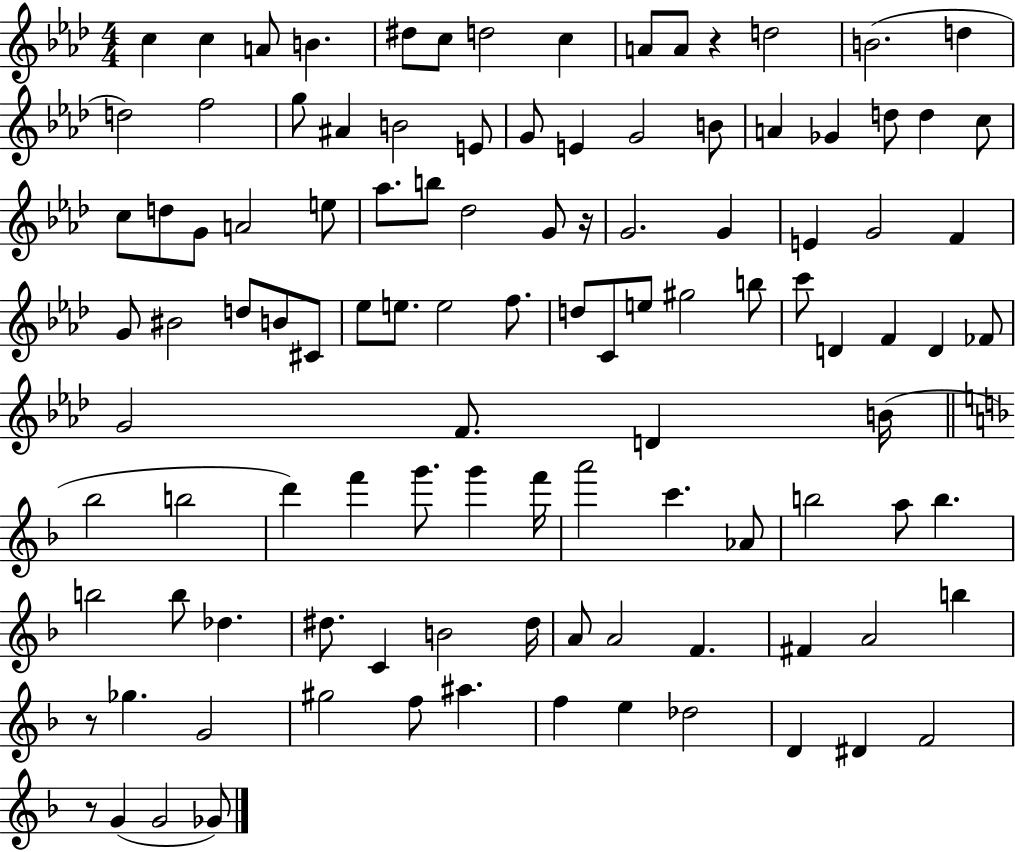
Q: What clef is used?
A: treble